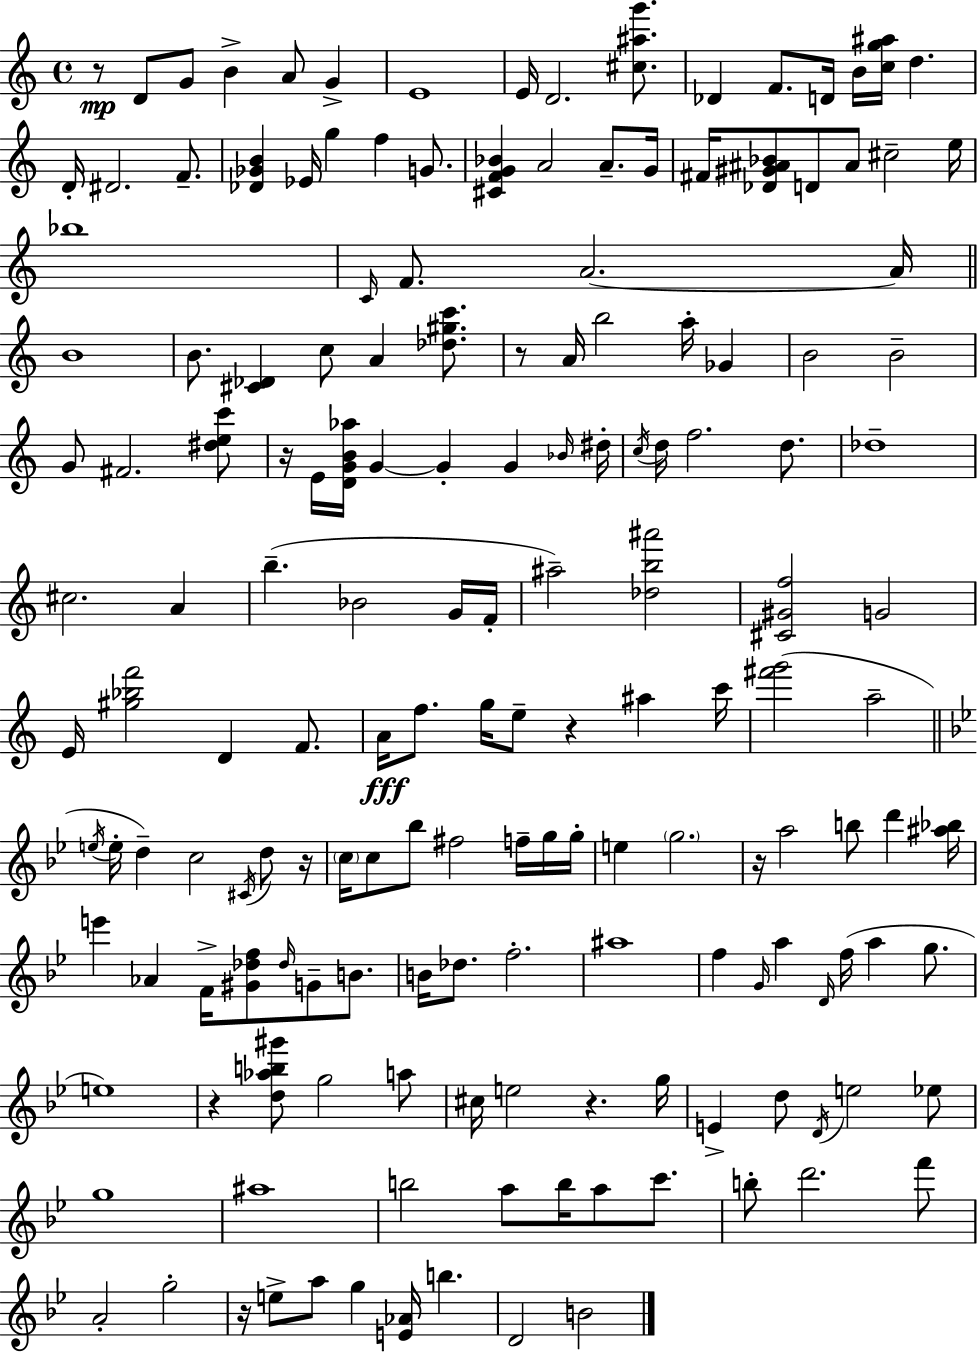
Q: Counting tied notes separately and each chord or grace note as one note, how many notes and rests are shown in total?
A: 164